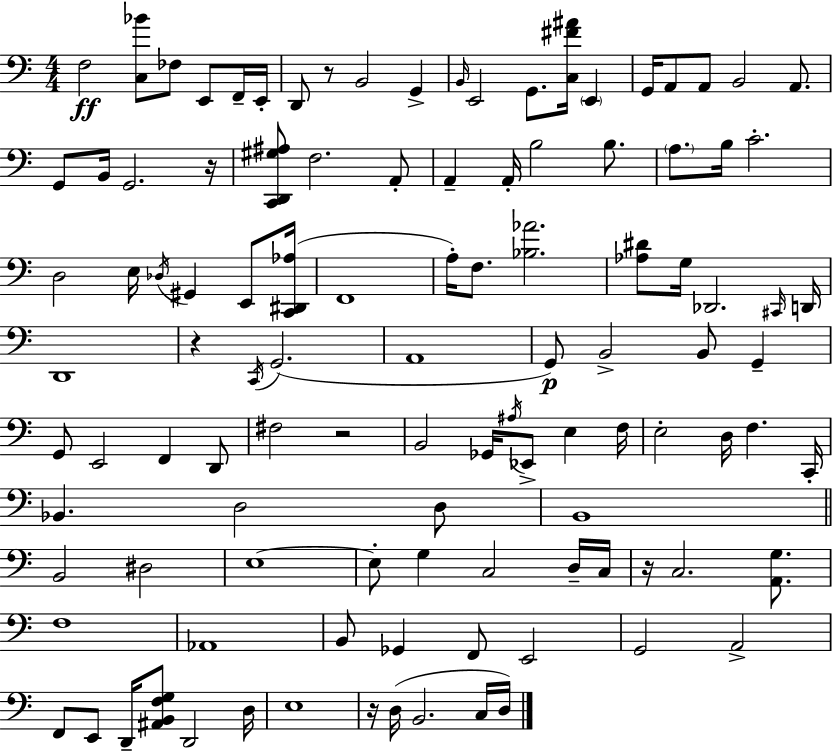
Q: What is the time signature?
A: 4/4